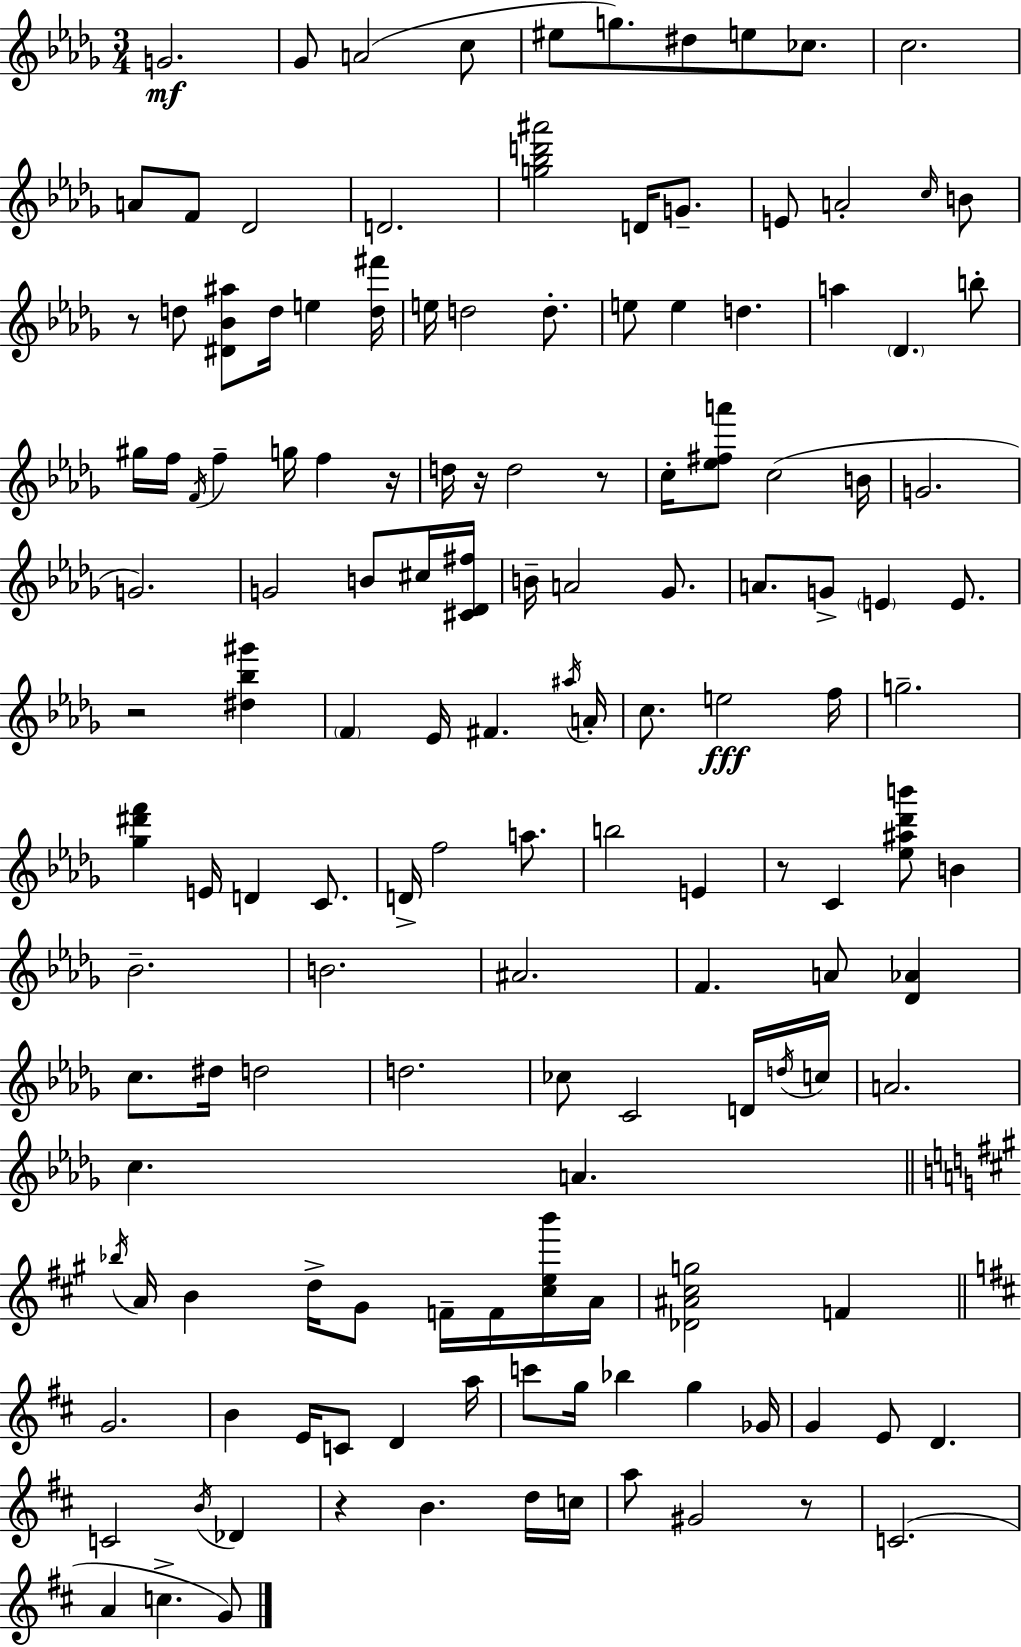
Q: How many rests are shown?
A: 8